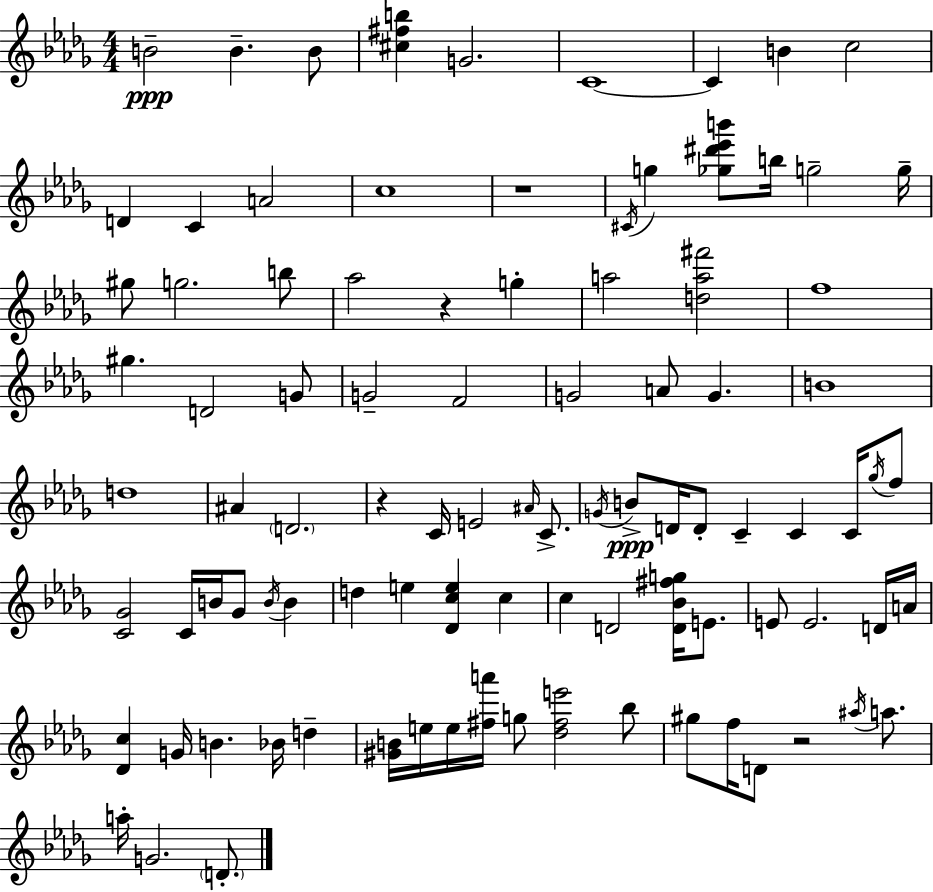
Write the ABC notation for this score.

X:1
T:
M:4/4
L:1/8
K:Bbm
!ppp!!tenuto!=B4 !tenuto!=B3 =B | [^c^f=b]2 =G6 | C8- | C2 =B2 c4 |
=D2 C2 =A4 | c8 | z8 | {/^C/2} =g2 [_g^d'e'=b'] =b/2 !tenuto!=g4 !tenuto!=g/2 |
^g =g6 =b | a4 z2 .=g2 | =a4 [=d=a^f']4 | f8 |
^g3 =D4 =G | !tenuto!=G4 F4 | =G4 =A =G3 | =B8 |
=d8 | ^A2 =D6 | z2 C/2 =E4 {^A/2} !accent!C3/2 | {/=G/2} !ppp!!accent!=B =D/2 .=D !tenuto!C2 C2 C/2 {/_g/2} f |
[CG]4 C/2 =B/2 G {/=B/2} =B2 | =d2 =e2 [_Dc=e]2 c2 | c2 =D4 [=DB^f=g]/2 =E3/2 | =E =E6 =D/2 =A/2 |
[Dc]2 =G/2 =B3 _B/2 !tenuto!=d2 | [^G=B]/2 =e/2 =e/2 [^f=a']/2 =g [d^f=e']4 _b | ^g f/2 =D z4 {/^a/2} =a3/2 | .=a/2 =G6 .=D3/2 |]